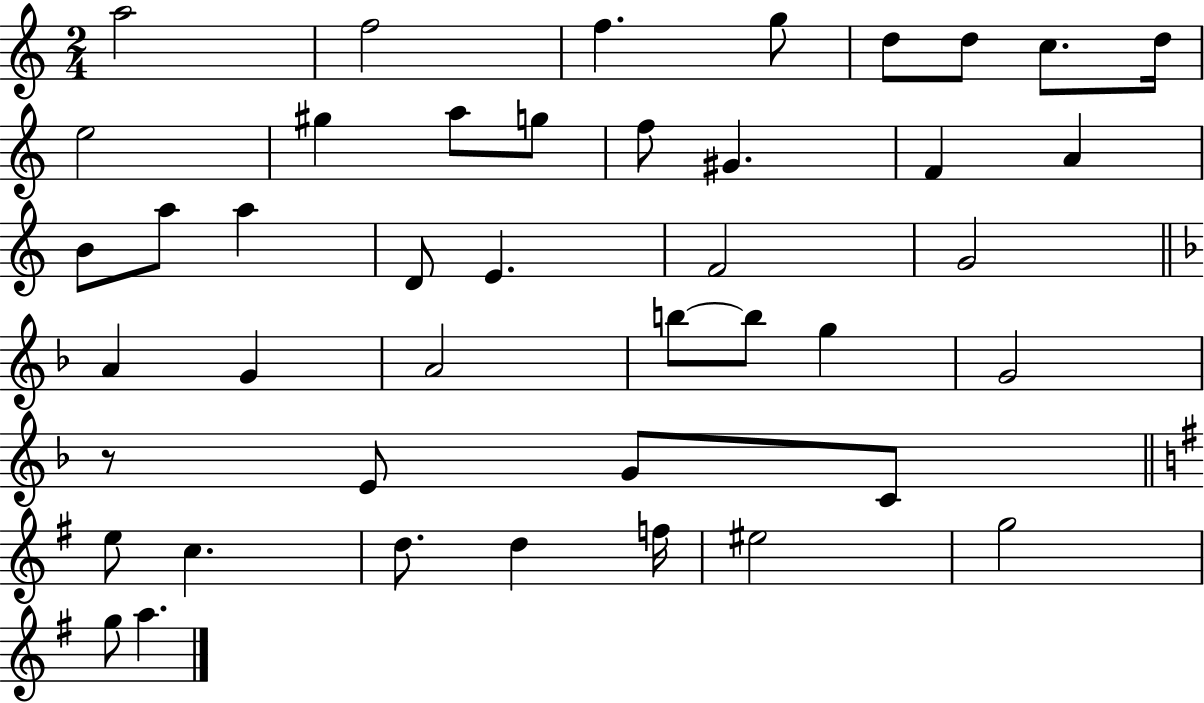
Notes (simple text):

A5/h F5/h F5/q. G5/e D5/e D5/e C5/e. D5/s E5/h G#5/q A5/e G5/e F5/e G#4/q. F4/q A4/q B4/e A5/e A5/q D4/e E4/q. F4/h G4/h A4/q G4/q A4/h B5/e B5/e G5/q G4/h R/e E4/e G4/e C4/e E5/e C5/q. D5/e. D5/q F5/s E#5/h G5/h G5/e A5/q.